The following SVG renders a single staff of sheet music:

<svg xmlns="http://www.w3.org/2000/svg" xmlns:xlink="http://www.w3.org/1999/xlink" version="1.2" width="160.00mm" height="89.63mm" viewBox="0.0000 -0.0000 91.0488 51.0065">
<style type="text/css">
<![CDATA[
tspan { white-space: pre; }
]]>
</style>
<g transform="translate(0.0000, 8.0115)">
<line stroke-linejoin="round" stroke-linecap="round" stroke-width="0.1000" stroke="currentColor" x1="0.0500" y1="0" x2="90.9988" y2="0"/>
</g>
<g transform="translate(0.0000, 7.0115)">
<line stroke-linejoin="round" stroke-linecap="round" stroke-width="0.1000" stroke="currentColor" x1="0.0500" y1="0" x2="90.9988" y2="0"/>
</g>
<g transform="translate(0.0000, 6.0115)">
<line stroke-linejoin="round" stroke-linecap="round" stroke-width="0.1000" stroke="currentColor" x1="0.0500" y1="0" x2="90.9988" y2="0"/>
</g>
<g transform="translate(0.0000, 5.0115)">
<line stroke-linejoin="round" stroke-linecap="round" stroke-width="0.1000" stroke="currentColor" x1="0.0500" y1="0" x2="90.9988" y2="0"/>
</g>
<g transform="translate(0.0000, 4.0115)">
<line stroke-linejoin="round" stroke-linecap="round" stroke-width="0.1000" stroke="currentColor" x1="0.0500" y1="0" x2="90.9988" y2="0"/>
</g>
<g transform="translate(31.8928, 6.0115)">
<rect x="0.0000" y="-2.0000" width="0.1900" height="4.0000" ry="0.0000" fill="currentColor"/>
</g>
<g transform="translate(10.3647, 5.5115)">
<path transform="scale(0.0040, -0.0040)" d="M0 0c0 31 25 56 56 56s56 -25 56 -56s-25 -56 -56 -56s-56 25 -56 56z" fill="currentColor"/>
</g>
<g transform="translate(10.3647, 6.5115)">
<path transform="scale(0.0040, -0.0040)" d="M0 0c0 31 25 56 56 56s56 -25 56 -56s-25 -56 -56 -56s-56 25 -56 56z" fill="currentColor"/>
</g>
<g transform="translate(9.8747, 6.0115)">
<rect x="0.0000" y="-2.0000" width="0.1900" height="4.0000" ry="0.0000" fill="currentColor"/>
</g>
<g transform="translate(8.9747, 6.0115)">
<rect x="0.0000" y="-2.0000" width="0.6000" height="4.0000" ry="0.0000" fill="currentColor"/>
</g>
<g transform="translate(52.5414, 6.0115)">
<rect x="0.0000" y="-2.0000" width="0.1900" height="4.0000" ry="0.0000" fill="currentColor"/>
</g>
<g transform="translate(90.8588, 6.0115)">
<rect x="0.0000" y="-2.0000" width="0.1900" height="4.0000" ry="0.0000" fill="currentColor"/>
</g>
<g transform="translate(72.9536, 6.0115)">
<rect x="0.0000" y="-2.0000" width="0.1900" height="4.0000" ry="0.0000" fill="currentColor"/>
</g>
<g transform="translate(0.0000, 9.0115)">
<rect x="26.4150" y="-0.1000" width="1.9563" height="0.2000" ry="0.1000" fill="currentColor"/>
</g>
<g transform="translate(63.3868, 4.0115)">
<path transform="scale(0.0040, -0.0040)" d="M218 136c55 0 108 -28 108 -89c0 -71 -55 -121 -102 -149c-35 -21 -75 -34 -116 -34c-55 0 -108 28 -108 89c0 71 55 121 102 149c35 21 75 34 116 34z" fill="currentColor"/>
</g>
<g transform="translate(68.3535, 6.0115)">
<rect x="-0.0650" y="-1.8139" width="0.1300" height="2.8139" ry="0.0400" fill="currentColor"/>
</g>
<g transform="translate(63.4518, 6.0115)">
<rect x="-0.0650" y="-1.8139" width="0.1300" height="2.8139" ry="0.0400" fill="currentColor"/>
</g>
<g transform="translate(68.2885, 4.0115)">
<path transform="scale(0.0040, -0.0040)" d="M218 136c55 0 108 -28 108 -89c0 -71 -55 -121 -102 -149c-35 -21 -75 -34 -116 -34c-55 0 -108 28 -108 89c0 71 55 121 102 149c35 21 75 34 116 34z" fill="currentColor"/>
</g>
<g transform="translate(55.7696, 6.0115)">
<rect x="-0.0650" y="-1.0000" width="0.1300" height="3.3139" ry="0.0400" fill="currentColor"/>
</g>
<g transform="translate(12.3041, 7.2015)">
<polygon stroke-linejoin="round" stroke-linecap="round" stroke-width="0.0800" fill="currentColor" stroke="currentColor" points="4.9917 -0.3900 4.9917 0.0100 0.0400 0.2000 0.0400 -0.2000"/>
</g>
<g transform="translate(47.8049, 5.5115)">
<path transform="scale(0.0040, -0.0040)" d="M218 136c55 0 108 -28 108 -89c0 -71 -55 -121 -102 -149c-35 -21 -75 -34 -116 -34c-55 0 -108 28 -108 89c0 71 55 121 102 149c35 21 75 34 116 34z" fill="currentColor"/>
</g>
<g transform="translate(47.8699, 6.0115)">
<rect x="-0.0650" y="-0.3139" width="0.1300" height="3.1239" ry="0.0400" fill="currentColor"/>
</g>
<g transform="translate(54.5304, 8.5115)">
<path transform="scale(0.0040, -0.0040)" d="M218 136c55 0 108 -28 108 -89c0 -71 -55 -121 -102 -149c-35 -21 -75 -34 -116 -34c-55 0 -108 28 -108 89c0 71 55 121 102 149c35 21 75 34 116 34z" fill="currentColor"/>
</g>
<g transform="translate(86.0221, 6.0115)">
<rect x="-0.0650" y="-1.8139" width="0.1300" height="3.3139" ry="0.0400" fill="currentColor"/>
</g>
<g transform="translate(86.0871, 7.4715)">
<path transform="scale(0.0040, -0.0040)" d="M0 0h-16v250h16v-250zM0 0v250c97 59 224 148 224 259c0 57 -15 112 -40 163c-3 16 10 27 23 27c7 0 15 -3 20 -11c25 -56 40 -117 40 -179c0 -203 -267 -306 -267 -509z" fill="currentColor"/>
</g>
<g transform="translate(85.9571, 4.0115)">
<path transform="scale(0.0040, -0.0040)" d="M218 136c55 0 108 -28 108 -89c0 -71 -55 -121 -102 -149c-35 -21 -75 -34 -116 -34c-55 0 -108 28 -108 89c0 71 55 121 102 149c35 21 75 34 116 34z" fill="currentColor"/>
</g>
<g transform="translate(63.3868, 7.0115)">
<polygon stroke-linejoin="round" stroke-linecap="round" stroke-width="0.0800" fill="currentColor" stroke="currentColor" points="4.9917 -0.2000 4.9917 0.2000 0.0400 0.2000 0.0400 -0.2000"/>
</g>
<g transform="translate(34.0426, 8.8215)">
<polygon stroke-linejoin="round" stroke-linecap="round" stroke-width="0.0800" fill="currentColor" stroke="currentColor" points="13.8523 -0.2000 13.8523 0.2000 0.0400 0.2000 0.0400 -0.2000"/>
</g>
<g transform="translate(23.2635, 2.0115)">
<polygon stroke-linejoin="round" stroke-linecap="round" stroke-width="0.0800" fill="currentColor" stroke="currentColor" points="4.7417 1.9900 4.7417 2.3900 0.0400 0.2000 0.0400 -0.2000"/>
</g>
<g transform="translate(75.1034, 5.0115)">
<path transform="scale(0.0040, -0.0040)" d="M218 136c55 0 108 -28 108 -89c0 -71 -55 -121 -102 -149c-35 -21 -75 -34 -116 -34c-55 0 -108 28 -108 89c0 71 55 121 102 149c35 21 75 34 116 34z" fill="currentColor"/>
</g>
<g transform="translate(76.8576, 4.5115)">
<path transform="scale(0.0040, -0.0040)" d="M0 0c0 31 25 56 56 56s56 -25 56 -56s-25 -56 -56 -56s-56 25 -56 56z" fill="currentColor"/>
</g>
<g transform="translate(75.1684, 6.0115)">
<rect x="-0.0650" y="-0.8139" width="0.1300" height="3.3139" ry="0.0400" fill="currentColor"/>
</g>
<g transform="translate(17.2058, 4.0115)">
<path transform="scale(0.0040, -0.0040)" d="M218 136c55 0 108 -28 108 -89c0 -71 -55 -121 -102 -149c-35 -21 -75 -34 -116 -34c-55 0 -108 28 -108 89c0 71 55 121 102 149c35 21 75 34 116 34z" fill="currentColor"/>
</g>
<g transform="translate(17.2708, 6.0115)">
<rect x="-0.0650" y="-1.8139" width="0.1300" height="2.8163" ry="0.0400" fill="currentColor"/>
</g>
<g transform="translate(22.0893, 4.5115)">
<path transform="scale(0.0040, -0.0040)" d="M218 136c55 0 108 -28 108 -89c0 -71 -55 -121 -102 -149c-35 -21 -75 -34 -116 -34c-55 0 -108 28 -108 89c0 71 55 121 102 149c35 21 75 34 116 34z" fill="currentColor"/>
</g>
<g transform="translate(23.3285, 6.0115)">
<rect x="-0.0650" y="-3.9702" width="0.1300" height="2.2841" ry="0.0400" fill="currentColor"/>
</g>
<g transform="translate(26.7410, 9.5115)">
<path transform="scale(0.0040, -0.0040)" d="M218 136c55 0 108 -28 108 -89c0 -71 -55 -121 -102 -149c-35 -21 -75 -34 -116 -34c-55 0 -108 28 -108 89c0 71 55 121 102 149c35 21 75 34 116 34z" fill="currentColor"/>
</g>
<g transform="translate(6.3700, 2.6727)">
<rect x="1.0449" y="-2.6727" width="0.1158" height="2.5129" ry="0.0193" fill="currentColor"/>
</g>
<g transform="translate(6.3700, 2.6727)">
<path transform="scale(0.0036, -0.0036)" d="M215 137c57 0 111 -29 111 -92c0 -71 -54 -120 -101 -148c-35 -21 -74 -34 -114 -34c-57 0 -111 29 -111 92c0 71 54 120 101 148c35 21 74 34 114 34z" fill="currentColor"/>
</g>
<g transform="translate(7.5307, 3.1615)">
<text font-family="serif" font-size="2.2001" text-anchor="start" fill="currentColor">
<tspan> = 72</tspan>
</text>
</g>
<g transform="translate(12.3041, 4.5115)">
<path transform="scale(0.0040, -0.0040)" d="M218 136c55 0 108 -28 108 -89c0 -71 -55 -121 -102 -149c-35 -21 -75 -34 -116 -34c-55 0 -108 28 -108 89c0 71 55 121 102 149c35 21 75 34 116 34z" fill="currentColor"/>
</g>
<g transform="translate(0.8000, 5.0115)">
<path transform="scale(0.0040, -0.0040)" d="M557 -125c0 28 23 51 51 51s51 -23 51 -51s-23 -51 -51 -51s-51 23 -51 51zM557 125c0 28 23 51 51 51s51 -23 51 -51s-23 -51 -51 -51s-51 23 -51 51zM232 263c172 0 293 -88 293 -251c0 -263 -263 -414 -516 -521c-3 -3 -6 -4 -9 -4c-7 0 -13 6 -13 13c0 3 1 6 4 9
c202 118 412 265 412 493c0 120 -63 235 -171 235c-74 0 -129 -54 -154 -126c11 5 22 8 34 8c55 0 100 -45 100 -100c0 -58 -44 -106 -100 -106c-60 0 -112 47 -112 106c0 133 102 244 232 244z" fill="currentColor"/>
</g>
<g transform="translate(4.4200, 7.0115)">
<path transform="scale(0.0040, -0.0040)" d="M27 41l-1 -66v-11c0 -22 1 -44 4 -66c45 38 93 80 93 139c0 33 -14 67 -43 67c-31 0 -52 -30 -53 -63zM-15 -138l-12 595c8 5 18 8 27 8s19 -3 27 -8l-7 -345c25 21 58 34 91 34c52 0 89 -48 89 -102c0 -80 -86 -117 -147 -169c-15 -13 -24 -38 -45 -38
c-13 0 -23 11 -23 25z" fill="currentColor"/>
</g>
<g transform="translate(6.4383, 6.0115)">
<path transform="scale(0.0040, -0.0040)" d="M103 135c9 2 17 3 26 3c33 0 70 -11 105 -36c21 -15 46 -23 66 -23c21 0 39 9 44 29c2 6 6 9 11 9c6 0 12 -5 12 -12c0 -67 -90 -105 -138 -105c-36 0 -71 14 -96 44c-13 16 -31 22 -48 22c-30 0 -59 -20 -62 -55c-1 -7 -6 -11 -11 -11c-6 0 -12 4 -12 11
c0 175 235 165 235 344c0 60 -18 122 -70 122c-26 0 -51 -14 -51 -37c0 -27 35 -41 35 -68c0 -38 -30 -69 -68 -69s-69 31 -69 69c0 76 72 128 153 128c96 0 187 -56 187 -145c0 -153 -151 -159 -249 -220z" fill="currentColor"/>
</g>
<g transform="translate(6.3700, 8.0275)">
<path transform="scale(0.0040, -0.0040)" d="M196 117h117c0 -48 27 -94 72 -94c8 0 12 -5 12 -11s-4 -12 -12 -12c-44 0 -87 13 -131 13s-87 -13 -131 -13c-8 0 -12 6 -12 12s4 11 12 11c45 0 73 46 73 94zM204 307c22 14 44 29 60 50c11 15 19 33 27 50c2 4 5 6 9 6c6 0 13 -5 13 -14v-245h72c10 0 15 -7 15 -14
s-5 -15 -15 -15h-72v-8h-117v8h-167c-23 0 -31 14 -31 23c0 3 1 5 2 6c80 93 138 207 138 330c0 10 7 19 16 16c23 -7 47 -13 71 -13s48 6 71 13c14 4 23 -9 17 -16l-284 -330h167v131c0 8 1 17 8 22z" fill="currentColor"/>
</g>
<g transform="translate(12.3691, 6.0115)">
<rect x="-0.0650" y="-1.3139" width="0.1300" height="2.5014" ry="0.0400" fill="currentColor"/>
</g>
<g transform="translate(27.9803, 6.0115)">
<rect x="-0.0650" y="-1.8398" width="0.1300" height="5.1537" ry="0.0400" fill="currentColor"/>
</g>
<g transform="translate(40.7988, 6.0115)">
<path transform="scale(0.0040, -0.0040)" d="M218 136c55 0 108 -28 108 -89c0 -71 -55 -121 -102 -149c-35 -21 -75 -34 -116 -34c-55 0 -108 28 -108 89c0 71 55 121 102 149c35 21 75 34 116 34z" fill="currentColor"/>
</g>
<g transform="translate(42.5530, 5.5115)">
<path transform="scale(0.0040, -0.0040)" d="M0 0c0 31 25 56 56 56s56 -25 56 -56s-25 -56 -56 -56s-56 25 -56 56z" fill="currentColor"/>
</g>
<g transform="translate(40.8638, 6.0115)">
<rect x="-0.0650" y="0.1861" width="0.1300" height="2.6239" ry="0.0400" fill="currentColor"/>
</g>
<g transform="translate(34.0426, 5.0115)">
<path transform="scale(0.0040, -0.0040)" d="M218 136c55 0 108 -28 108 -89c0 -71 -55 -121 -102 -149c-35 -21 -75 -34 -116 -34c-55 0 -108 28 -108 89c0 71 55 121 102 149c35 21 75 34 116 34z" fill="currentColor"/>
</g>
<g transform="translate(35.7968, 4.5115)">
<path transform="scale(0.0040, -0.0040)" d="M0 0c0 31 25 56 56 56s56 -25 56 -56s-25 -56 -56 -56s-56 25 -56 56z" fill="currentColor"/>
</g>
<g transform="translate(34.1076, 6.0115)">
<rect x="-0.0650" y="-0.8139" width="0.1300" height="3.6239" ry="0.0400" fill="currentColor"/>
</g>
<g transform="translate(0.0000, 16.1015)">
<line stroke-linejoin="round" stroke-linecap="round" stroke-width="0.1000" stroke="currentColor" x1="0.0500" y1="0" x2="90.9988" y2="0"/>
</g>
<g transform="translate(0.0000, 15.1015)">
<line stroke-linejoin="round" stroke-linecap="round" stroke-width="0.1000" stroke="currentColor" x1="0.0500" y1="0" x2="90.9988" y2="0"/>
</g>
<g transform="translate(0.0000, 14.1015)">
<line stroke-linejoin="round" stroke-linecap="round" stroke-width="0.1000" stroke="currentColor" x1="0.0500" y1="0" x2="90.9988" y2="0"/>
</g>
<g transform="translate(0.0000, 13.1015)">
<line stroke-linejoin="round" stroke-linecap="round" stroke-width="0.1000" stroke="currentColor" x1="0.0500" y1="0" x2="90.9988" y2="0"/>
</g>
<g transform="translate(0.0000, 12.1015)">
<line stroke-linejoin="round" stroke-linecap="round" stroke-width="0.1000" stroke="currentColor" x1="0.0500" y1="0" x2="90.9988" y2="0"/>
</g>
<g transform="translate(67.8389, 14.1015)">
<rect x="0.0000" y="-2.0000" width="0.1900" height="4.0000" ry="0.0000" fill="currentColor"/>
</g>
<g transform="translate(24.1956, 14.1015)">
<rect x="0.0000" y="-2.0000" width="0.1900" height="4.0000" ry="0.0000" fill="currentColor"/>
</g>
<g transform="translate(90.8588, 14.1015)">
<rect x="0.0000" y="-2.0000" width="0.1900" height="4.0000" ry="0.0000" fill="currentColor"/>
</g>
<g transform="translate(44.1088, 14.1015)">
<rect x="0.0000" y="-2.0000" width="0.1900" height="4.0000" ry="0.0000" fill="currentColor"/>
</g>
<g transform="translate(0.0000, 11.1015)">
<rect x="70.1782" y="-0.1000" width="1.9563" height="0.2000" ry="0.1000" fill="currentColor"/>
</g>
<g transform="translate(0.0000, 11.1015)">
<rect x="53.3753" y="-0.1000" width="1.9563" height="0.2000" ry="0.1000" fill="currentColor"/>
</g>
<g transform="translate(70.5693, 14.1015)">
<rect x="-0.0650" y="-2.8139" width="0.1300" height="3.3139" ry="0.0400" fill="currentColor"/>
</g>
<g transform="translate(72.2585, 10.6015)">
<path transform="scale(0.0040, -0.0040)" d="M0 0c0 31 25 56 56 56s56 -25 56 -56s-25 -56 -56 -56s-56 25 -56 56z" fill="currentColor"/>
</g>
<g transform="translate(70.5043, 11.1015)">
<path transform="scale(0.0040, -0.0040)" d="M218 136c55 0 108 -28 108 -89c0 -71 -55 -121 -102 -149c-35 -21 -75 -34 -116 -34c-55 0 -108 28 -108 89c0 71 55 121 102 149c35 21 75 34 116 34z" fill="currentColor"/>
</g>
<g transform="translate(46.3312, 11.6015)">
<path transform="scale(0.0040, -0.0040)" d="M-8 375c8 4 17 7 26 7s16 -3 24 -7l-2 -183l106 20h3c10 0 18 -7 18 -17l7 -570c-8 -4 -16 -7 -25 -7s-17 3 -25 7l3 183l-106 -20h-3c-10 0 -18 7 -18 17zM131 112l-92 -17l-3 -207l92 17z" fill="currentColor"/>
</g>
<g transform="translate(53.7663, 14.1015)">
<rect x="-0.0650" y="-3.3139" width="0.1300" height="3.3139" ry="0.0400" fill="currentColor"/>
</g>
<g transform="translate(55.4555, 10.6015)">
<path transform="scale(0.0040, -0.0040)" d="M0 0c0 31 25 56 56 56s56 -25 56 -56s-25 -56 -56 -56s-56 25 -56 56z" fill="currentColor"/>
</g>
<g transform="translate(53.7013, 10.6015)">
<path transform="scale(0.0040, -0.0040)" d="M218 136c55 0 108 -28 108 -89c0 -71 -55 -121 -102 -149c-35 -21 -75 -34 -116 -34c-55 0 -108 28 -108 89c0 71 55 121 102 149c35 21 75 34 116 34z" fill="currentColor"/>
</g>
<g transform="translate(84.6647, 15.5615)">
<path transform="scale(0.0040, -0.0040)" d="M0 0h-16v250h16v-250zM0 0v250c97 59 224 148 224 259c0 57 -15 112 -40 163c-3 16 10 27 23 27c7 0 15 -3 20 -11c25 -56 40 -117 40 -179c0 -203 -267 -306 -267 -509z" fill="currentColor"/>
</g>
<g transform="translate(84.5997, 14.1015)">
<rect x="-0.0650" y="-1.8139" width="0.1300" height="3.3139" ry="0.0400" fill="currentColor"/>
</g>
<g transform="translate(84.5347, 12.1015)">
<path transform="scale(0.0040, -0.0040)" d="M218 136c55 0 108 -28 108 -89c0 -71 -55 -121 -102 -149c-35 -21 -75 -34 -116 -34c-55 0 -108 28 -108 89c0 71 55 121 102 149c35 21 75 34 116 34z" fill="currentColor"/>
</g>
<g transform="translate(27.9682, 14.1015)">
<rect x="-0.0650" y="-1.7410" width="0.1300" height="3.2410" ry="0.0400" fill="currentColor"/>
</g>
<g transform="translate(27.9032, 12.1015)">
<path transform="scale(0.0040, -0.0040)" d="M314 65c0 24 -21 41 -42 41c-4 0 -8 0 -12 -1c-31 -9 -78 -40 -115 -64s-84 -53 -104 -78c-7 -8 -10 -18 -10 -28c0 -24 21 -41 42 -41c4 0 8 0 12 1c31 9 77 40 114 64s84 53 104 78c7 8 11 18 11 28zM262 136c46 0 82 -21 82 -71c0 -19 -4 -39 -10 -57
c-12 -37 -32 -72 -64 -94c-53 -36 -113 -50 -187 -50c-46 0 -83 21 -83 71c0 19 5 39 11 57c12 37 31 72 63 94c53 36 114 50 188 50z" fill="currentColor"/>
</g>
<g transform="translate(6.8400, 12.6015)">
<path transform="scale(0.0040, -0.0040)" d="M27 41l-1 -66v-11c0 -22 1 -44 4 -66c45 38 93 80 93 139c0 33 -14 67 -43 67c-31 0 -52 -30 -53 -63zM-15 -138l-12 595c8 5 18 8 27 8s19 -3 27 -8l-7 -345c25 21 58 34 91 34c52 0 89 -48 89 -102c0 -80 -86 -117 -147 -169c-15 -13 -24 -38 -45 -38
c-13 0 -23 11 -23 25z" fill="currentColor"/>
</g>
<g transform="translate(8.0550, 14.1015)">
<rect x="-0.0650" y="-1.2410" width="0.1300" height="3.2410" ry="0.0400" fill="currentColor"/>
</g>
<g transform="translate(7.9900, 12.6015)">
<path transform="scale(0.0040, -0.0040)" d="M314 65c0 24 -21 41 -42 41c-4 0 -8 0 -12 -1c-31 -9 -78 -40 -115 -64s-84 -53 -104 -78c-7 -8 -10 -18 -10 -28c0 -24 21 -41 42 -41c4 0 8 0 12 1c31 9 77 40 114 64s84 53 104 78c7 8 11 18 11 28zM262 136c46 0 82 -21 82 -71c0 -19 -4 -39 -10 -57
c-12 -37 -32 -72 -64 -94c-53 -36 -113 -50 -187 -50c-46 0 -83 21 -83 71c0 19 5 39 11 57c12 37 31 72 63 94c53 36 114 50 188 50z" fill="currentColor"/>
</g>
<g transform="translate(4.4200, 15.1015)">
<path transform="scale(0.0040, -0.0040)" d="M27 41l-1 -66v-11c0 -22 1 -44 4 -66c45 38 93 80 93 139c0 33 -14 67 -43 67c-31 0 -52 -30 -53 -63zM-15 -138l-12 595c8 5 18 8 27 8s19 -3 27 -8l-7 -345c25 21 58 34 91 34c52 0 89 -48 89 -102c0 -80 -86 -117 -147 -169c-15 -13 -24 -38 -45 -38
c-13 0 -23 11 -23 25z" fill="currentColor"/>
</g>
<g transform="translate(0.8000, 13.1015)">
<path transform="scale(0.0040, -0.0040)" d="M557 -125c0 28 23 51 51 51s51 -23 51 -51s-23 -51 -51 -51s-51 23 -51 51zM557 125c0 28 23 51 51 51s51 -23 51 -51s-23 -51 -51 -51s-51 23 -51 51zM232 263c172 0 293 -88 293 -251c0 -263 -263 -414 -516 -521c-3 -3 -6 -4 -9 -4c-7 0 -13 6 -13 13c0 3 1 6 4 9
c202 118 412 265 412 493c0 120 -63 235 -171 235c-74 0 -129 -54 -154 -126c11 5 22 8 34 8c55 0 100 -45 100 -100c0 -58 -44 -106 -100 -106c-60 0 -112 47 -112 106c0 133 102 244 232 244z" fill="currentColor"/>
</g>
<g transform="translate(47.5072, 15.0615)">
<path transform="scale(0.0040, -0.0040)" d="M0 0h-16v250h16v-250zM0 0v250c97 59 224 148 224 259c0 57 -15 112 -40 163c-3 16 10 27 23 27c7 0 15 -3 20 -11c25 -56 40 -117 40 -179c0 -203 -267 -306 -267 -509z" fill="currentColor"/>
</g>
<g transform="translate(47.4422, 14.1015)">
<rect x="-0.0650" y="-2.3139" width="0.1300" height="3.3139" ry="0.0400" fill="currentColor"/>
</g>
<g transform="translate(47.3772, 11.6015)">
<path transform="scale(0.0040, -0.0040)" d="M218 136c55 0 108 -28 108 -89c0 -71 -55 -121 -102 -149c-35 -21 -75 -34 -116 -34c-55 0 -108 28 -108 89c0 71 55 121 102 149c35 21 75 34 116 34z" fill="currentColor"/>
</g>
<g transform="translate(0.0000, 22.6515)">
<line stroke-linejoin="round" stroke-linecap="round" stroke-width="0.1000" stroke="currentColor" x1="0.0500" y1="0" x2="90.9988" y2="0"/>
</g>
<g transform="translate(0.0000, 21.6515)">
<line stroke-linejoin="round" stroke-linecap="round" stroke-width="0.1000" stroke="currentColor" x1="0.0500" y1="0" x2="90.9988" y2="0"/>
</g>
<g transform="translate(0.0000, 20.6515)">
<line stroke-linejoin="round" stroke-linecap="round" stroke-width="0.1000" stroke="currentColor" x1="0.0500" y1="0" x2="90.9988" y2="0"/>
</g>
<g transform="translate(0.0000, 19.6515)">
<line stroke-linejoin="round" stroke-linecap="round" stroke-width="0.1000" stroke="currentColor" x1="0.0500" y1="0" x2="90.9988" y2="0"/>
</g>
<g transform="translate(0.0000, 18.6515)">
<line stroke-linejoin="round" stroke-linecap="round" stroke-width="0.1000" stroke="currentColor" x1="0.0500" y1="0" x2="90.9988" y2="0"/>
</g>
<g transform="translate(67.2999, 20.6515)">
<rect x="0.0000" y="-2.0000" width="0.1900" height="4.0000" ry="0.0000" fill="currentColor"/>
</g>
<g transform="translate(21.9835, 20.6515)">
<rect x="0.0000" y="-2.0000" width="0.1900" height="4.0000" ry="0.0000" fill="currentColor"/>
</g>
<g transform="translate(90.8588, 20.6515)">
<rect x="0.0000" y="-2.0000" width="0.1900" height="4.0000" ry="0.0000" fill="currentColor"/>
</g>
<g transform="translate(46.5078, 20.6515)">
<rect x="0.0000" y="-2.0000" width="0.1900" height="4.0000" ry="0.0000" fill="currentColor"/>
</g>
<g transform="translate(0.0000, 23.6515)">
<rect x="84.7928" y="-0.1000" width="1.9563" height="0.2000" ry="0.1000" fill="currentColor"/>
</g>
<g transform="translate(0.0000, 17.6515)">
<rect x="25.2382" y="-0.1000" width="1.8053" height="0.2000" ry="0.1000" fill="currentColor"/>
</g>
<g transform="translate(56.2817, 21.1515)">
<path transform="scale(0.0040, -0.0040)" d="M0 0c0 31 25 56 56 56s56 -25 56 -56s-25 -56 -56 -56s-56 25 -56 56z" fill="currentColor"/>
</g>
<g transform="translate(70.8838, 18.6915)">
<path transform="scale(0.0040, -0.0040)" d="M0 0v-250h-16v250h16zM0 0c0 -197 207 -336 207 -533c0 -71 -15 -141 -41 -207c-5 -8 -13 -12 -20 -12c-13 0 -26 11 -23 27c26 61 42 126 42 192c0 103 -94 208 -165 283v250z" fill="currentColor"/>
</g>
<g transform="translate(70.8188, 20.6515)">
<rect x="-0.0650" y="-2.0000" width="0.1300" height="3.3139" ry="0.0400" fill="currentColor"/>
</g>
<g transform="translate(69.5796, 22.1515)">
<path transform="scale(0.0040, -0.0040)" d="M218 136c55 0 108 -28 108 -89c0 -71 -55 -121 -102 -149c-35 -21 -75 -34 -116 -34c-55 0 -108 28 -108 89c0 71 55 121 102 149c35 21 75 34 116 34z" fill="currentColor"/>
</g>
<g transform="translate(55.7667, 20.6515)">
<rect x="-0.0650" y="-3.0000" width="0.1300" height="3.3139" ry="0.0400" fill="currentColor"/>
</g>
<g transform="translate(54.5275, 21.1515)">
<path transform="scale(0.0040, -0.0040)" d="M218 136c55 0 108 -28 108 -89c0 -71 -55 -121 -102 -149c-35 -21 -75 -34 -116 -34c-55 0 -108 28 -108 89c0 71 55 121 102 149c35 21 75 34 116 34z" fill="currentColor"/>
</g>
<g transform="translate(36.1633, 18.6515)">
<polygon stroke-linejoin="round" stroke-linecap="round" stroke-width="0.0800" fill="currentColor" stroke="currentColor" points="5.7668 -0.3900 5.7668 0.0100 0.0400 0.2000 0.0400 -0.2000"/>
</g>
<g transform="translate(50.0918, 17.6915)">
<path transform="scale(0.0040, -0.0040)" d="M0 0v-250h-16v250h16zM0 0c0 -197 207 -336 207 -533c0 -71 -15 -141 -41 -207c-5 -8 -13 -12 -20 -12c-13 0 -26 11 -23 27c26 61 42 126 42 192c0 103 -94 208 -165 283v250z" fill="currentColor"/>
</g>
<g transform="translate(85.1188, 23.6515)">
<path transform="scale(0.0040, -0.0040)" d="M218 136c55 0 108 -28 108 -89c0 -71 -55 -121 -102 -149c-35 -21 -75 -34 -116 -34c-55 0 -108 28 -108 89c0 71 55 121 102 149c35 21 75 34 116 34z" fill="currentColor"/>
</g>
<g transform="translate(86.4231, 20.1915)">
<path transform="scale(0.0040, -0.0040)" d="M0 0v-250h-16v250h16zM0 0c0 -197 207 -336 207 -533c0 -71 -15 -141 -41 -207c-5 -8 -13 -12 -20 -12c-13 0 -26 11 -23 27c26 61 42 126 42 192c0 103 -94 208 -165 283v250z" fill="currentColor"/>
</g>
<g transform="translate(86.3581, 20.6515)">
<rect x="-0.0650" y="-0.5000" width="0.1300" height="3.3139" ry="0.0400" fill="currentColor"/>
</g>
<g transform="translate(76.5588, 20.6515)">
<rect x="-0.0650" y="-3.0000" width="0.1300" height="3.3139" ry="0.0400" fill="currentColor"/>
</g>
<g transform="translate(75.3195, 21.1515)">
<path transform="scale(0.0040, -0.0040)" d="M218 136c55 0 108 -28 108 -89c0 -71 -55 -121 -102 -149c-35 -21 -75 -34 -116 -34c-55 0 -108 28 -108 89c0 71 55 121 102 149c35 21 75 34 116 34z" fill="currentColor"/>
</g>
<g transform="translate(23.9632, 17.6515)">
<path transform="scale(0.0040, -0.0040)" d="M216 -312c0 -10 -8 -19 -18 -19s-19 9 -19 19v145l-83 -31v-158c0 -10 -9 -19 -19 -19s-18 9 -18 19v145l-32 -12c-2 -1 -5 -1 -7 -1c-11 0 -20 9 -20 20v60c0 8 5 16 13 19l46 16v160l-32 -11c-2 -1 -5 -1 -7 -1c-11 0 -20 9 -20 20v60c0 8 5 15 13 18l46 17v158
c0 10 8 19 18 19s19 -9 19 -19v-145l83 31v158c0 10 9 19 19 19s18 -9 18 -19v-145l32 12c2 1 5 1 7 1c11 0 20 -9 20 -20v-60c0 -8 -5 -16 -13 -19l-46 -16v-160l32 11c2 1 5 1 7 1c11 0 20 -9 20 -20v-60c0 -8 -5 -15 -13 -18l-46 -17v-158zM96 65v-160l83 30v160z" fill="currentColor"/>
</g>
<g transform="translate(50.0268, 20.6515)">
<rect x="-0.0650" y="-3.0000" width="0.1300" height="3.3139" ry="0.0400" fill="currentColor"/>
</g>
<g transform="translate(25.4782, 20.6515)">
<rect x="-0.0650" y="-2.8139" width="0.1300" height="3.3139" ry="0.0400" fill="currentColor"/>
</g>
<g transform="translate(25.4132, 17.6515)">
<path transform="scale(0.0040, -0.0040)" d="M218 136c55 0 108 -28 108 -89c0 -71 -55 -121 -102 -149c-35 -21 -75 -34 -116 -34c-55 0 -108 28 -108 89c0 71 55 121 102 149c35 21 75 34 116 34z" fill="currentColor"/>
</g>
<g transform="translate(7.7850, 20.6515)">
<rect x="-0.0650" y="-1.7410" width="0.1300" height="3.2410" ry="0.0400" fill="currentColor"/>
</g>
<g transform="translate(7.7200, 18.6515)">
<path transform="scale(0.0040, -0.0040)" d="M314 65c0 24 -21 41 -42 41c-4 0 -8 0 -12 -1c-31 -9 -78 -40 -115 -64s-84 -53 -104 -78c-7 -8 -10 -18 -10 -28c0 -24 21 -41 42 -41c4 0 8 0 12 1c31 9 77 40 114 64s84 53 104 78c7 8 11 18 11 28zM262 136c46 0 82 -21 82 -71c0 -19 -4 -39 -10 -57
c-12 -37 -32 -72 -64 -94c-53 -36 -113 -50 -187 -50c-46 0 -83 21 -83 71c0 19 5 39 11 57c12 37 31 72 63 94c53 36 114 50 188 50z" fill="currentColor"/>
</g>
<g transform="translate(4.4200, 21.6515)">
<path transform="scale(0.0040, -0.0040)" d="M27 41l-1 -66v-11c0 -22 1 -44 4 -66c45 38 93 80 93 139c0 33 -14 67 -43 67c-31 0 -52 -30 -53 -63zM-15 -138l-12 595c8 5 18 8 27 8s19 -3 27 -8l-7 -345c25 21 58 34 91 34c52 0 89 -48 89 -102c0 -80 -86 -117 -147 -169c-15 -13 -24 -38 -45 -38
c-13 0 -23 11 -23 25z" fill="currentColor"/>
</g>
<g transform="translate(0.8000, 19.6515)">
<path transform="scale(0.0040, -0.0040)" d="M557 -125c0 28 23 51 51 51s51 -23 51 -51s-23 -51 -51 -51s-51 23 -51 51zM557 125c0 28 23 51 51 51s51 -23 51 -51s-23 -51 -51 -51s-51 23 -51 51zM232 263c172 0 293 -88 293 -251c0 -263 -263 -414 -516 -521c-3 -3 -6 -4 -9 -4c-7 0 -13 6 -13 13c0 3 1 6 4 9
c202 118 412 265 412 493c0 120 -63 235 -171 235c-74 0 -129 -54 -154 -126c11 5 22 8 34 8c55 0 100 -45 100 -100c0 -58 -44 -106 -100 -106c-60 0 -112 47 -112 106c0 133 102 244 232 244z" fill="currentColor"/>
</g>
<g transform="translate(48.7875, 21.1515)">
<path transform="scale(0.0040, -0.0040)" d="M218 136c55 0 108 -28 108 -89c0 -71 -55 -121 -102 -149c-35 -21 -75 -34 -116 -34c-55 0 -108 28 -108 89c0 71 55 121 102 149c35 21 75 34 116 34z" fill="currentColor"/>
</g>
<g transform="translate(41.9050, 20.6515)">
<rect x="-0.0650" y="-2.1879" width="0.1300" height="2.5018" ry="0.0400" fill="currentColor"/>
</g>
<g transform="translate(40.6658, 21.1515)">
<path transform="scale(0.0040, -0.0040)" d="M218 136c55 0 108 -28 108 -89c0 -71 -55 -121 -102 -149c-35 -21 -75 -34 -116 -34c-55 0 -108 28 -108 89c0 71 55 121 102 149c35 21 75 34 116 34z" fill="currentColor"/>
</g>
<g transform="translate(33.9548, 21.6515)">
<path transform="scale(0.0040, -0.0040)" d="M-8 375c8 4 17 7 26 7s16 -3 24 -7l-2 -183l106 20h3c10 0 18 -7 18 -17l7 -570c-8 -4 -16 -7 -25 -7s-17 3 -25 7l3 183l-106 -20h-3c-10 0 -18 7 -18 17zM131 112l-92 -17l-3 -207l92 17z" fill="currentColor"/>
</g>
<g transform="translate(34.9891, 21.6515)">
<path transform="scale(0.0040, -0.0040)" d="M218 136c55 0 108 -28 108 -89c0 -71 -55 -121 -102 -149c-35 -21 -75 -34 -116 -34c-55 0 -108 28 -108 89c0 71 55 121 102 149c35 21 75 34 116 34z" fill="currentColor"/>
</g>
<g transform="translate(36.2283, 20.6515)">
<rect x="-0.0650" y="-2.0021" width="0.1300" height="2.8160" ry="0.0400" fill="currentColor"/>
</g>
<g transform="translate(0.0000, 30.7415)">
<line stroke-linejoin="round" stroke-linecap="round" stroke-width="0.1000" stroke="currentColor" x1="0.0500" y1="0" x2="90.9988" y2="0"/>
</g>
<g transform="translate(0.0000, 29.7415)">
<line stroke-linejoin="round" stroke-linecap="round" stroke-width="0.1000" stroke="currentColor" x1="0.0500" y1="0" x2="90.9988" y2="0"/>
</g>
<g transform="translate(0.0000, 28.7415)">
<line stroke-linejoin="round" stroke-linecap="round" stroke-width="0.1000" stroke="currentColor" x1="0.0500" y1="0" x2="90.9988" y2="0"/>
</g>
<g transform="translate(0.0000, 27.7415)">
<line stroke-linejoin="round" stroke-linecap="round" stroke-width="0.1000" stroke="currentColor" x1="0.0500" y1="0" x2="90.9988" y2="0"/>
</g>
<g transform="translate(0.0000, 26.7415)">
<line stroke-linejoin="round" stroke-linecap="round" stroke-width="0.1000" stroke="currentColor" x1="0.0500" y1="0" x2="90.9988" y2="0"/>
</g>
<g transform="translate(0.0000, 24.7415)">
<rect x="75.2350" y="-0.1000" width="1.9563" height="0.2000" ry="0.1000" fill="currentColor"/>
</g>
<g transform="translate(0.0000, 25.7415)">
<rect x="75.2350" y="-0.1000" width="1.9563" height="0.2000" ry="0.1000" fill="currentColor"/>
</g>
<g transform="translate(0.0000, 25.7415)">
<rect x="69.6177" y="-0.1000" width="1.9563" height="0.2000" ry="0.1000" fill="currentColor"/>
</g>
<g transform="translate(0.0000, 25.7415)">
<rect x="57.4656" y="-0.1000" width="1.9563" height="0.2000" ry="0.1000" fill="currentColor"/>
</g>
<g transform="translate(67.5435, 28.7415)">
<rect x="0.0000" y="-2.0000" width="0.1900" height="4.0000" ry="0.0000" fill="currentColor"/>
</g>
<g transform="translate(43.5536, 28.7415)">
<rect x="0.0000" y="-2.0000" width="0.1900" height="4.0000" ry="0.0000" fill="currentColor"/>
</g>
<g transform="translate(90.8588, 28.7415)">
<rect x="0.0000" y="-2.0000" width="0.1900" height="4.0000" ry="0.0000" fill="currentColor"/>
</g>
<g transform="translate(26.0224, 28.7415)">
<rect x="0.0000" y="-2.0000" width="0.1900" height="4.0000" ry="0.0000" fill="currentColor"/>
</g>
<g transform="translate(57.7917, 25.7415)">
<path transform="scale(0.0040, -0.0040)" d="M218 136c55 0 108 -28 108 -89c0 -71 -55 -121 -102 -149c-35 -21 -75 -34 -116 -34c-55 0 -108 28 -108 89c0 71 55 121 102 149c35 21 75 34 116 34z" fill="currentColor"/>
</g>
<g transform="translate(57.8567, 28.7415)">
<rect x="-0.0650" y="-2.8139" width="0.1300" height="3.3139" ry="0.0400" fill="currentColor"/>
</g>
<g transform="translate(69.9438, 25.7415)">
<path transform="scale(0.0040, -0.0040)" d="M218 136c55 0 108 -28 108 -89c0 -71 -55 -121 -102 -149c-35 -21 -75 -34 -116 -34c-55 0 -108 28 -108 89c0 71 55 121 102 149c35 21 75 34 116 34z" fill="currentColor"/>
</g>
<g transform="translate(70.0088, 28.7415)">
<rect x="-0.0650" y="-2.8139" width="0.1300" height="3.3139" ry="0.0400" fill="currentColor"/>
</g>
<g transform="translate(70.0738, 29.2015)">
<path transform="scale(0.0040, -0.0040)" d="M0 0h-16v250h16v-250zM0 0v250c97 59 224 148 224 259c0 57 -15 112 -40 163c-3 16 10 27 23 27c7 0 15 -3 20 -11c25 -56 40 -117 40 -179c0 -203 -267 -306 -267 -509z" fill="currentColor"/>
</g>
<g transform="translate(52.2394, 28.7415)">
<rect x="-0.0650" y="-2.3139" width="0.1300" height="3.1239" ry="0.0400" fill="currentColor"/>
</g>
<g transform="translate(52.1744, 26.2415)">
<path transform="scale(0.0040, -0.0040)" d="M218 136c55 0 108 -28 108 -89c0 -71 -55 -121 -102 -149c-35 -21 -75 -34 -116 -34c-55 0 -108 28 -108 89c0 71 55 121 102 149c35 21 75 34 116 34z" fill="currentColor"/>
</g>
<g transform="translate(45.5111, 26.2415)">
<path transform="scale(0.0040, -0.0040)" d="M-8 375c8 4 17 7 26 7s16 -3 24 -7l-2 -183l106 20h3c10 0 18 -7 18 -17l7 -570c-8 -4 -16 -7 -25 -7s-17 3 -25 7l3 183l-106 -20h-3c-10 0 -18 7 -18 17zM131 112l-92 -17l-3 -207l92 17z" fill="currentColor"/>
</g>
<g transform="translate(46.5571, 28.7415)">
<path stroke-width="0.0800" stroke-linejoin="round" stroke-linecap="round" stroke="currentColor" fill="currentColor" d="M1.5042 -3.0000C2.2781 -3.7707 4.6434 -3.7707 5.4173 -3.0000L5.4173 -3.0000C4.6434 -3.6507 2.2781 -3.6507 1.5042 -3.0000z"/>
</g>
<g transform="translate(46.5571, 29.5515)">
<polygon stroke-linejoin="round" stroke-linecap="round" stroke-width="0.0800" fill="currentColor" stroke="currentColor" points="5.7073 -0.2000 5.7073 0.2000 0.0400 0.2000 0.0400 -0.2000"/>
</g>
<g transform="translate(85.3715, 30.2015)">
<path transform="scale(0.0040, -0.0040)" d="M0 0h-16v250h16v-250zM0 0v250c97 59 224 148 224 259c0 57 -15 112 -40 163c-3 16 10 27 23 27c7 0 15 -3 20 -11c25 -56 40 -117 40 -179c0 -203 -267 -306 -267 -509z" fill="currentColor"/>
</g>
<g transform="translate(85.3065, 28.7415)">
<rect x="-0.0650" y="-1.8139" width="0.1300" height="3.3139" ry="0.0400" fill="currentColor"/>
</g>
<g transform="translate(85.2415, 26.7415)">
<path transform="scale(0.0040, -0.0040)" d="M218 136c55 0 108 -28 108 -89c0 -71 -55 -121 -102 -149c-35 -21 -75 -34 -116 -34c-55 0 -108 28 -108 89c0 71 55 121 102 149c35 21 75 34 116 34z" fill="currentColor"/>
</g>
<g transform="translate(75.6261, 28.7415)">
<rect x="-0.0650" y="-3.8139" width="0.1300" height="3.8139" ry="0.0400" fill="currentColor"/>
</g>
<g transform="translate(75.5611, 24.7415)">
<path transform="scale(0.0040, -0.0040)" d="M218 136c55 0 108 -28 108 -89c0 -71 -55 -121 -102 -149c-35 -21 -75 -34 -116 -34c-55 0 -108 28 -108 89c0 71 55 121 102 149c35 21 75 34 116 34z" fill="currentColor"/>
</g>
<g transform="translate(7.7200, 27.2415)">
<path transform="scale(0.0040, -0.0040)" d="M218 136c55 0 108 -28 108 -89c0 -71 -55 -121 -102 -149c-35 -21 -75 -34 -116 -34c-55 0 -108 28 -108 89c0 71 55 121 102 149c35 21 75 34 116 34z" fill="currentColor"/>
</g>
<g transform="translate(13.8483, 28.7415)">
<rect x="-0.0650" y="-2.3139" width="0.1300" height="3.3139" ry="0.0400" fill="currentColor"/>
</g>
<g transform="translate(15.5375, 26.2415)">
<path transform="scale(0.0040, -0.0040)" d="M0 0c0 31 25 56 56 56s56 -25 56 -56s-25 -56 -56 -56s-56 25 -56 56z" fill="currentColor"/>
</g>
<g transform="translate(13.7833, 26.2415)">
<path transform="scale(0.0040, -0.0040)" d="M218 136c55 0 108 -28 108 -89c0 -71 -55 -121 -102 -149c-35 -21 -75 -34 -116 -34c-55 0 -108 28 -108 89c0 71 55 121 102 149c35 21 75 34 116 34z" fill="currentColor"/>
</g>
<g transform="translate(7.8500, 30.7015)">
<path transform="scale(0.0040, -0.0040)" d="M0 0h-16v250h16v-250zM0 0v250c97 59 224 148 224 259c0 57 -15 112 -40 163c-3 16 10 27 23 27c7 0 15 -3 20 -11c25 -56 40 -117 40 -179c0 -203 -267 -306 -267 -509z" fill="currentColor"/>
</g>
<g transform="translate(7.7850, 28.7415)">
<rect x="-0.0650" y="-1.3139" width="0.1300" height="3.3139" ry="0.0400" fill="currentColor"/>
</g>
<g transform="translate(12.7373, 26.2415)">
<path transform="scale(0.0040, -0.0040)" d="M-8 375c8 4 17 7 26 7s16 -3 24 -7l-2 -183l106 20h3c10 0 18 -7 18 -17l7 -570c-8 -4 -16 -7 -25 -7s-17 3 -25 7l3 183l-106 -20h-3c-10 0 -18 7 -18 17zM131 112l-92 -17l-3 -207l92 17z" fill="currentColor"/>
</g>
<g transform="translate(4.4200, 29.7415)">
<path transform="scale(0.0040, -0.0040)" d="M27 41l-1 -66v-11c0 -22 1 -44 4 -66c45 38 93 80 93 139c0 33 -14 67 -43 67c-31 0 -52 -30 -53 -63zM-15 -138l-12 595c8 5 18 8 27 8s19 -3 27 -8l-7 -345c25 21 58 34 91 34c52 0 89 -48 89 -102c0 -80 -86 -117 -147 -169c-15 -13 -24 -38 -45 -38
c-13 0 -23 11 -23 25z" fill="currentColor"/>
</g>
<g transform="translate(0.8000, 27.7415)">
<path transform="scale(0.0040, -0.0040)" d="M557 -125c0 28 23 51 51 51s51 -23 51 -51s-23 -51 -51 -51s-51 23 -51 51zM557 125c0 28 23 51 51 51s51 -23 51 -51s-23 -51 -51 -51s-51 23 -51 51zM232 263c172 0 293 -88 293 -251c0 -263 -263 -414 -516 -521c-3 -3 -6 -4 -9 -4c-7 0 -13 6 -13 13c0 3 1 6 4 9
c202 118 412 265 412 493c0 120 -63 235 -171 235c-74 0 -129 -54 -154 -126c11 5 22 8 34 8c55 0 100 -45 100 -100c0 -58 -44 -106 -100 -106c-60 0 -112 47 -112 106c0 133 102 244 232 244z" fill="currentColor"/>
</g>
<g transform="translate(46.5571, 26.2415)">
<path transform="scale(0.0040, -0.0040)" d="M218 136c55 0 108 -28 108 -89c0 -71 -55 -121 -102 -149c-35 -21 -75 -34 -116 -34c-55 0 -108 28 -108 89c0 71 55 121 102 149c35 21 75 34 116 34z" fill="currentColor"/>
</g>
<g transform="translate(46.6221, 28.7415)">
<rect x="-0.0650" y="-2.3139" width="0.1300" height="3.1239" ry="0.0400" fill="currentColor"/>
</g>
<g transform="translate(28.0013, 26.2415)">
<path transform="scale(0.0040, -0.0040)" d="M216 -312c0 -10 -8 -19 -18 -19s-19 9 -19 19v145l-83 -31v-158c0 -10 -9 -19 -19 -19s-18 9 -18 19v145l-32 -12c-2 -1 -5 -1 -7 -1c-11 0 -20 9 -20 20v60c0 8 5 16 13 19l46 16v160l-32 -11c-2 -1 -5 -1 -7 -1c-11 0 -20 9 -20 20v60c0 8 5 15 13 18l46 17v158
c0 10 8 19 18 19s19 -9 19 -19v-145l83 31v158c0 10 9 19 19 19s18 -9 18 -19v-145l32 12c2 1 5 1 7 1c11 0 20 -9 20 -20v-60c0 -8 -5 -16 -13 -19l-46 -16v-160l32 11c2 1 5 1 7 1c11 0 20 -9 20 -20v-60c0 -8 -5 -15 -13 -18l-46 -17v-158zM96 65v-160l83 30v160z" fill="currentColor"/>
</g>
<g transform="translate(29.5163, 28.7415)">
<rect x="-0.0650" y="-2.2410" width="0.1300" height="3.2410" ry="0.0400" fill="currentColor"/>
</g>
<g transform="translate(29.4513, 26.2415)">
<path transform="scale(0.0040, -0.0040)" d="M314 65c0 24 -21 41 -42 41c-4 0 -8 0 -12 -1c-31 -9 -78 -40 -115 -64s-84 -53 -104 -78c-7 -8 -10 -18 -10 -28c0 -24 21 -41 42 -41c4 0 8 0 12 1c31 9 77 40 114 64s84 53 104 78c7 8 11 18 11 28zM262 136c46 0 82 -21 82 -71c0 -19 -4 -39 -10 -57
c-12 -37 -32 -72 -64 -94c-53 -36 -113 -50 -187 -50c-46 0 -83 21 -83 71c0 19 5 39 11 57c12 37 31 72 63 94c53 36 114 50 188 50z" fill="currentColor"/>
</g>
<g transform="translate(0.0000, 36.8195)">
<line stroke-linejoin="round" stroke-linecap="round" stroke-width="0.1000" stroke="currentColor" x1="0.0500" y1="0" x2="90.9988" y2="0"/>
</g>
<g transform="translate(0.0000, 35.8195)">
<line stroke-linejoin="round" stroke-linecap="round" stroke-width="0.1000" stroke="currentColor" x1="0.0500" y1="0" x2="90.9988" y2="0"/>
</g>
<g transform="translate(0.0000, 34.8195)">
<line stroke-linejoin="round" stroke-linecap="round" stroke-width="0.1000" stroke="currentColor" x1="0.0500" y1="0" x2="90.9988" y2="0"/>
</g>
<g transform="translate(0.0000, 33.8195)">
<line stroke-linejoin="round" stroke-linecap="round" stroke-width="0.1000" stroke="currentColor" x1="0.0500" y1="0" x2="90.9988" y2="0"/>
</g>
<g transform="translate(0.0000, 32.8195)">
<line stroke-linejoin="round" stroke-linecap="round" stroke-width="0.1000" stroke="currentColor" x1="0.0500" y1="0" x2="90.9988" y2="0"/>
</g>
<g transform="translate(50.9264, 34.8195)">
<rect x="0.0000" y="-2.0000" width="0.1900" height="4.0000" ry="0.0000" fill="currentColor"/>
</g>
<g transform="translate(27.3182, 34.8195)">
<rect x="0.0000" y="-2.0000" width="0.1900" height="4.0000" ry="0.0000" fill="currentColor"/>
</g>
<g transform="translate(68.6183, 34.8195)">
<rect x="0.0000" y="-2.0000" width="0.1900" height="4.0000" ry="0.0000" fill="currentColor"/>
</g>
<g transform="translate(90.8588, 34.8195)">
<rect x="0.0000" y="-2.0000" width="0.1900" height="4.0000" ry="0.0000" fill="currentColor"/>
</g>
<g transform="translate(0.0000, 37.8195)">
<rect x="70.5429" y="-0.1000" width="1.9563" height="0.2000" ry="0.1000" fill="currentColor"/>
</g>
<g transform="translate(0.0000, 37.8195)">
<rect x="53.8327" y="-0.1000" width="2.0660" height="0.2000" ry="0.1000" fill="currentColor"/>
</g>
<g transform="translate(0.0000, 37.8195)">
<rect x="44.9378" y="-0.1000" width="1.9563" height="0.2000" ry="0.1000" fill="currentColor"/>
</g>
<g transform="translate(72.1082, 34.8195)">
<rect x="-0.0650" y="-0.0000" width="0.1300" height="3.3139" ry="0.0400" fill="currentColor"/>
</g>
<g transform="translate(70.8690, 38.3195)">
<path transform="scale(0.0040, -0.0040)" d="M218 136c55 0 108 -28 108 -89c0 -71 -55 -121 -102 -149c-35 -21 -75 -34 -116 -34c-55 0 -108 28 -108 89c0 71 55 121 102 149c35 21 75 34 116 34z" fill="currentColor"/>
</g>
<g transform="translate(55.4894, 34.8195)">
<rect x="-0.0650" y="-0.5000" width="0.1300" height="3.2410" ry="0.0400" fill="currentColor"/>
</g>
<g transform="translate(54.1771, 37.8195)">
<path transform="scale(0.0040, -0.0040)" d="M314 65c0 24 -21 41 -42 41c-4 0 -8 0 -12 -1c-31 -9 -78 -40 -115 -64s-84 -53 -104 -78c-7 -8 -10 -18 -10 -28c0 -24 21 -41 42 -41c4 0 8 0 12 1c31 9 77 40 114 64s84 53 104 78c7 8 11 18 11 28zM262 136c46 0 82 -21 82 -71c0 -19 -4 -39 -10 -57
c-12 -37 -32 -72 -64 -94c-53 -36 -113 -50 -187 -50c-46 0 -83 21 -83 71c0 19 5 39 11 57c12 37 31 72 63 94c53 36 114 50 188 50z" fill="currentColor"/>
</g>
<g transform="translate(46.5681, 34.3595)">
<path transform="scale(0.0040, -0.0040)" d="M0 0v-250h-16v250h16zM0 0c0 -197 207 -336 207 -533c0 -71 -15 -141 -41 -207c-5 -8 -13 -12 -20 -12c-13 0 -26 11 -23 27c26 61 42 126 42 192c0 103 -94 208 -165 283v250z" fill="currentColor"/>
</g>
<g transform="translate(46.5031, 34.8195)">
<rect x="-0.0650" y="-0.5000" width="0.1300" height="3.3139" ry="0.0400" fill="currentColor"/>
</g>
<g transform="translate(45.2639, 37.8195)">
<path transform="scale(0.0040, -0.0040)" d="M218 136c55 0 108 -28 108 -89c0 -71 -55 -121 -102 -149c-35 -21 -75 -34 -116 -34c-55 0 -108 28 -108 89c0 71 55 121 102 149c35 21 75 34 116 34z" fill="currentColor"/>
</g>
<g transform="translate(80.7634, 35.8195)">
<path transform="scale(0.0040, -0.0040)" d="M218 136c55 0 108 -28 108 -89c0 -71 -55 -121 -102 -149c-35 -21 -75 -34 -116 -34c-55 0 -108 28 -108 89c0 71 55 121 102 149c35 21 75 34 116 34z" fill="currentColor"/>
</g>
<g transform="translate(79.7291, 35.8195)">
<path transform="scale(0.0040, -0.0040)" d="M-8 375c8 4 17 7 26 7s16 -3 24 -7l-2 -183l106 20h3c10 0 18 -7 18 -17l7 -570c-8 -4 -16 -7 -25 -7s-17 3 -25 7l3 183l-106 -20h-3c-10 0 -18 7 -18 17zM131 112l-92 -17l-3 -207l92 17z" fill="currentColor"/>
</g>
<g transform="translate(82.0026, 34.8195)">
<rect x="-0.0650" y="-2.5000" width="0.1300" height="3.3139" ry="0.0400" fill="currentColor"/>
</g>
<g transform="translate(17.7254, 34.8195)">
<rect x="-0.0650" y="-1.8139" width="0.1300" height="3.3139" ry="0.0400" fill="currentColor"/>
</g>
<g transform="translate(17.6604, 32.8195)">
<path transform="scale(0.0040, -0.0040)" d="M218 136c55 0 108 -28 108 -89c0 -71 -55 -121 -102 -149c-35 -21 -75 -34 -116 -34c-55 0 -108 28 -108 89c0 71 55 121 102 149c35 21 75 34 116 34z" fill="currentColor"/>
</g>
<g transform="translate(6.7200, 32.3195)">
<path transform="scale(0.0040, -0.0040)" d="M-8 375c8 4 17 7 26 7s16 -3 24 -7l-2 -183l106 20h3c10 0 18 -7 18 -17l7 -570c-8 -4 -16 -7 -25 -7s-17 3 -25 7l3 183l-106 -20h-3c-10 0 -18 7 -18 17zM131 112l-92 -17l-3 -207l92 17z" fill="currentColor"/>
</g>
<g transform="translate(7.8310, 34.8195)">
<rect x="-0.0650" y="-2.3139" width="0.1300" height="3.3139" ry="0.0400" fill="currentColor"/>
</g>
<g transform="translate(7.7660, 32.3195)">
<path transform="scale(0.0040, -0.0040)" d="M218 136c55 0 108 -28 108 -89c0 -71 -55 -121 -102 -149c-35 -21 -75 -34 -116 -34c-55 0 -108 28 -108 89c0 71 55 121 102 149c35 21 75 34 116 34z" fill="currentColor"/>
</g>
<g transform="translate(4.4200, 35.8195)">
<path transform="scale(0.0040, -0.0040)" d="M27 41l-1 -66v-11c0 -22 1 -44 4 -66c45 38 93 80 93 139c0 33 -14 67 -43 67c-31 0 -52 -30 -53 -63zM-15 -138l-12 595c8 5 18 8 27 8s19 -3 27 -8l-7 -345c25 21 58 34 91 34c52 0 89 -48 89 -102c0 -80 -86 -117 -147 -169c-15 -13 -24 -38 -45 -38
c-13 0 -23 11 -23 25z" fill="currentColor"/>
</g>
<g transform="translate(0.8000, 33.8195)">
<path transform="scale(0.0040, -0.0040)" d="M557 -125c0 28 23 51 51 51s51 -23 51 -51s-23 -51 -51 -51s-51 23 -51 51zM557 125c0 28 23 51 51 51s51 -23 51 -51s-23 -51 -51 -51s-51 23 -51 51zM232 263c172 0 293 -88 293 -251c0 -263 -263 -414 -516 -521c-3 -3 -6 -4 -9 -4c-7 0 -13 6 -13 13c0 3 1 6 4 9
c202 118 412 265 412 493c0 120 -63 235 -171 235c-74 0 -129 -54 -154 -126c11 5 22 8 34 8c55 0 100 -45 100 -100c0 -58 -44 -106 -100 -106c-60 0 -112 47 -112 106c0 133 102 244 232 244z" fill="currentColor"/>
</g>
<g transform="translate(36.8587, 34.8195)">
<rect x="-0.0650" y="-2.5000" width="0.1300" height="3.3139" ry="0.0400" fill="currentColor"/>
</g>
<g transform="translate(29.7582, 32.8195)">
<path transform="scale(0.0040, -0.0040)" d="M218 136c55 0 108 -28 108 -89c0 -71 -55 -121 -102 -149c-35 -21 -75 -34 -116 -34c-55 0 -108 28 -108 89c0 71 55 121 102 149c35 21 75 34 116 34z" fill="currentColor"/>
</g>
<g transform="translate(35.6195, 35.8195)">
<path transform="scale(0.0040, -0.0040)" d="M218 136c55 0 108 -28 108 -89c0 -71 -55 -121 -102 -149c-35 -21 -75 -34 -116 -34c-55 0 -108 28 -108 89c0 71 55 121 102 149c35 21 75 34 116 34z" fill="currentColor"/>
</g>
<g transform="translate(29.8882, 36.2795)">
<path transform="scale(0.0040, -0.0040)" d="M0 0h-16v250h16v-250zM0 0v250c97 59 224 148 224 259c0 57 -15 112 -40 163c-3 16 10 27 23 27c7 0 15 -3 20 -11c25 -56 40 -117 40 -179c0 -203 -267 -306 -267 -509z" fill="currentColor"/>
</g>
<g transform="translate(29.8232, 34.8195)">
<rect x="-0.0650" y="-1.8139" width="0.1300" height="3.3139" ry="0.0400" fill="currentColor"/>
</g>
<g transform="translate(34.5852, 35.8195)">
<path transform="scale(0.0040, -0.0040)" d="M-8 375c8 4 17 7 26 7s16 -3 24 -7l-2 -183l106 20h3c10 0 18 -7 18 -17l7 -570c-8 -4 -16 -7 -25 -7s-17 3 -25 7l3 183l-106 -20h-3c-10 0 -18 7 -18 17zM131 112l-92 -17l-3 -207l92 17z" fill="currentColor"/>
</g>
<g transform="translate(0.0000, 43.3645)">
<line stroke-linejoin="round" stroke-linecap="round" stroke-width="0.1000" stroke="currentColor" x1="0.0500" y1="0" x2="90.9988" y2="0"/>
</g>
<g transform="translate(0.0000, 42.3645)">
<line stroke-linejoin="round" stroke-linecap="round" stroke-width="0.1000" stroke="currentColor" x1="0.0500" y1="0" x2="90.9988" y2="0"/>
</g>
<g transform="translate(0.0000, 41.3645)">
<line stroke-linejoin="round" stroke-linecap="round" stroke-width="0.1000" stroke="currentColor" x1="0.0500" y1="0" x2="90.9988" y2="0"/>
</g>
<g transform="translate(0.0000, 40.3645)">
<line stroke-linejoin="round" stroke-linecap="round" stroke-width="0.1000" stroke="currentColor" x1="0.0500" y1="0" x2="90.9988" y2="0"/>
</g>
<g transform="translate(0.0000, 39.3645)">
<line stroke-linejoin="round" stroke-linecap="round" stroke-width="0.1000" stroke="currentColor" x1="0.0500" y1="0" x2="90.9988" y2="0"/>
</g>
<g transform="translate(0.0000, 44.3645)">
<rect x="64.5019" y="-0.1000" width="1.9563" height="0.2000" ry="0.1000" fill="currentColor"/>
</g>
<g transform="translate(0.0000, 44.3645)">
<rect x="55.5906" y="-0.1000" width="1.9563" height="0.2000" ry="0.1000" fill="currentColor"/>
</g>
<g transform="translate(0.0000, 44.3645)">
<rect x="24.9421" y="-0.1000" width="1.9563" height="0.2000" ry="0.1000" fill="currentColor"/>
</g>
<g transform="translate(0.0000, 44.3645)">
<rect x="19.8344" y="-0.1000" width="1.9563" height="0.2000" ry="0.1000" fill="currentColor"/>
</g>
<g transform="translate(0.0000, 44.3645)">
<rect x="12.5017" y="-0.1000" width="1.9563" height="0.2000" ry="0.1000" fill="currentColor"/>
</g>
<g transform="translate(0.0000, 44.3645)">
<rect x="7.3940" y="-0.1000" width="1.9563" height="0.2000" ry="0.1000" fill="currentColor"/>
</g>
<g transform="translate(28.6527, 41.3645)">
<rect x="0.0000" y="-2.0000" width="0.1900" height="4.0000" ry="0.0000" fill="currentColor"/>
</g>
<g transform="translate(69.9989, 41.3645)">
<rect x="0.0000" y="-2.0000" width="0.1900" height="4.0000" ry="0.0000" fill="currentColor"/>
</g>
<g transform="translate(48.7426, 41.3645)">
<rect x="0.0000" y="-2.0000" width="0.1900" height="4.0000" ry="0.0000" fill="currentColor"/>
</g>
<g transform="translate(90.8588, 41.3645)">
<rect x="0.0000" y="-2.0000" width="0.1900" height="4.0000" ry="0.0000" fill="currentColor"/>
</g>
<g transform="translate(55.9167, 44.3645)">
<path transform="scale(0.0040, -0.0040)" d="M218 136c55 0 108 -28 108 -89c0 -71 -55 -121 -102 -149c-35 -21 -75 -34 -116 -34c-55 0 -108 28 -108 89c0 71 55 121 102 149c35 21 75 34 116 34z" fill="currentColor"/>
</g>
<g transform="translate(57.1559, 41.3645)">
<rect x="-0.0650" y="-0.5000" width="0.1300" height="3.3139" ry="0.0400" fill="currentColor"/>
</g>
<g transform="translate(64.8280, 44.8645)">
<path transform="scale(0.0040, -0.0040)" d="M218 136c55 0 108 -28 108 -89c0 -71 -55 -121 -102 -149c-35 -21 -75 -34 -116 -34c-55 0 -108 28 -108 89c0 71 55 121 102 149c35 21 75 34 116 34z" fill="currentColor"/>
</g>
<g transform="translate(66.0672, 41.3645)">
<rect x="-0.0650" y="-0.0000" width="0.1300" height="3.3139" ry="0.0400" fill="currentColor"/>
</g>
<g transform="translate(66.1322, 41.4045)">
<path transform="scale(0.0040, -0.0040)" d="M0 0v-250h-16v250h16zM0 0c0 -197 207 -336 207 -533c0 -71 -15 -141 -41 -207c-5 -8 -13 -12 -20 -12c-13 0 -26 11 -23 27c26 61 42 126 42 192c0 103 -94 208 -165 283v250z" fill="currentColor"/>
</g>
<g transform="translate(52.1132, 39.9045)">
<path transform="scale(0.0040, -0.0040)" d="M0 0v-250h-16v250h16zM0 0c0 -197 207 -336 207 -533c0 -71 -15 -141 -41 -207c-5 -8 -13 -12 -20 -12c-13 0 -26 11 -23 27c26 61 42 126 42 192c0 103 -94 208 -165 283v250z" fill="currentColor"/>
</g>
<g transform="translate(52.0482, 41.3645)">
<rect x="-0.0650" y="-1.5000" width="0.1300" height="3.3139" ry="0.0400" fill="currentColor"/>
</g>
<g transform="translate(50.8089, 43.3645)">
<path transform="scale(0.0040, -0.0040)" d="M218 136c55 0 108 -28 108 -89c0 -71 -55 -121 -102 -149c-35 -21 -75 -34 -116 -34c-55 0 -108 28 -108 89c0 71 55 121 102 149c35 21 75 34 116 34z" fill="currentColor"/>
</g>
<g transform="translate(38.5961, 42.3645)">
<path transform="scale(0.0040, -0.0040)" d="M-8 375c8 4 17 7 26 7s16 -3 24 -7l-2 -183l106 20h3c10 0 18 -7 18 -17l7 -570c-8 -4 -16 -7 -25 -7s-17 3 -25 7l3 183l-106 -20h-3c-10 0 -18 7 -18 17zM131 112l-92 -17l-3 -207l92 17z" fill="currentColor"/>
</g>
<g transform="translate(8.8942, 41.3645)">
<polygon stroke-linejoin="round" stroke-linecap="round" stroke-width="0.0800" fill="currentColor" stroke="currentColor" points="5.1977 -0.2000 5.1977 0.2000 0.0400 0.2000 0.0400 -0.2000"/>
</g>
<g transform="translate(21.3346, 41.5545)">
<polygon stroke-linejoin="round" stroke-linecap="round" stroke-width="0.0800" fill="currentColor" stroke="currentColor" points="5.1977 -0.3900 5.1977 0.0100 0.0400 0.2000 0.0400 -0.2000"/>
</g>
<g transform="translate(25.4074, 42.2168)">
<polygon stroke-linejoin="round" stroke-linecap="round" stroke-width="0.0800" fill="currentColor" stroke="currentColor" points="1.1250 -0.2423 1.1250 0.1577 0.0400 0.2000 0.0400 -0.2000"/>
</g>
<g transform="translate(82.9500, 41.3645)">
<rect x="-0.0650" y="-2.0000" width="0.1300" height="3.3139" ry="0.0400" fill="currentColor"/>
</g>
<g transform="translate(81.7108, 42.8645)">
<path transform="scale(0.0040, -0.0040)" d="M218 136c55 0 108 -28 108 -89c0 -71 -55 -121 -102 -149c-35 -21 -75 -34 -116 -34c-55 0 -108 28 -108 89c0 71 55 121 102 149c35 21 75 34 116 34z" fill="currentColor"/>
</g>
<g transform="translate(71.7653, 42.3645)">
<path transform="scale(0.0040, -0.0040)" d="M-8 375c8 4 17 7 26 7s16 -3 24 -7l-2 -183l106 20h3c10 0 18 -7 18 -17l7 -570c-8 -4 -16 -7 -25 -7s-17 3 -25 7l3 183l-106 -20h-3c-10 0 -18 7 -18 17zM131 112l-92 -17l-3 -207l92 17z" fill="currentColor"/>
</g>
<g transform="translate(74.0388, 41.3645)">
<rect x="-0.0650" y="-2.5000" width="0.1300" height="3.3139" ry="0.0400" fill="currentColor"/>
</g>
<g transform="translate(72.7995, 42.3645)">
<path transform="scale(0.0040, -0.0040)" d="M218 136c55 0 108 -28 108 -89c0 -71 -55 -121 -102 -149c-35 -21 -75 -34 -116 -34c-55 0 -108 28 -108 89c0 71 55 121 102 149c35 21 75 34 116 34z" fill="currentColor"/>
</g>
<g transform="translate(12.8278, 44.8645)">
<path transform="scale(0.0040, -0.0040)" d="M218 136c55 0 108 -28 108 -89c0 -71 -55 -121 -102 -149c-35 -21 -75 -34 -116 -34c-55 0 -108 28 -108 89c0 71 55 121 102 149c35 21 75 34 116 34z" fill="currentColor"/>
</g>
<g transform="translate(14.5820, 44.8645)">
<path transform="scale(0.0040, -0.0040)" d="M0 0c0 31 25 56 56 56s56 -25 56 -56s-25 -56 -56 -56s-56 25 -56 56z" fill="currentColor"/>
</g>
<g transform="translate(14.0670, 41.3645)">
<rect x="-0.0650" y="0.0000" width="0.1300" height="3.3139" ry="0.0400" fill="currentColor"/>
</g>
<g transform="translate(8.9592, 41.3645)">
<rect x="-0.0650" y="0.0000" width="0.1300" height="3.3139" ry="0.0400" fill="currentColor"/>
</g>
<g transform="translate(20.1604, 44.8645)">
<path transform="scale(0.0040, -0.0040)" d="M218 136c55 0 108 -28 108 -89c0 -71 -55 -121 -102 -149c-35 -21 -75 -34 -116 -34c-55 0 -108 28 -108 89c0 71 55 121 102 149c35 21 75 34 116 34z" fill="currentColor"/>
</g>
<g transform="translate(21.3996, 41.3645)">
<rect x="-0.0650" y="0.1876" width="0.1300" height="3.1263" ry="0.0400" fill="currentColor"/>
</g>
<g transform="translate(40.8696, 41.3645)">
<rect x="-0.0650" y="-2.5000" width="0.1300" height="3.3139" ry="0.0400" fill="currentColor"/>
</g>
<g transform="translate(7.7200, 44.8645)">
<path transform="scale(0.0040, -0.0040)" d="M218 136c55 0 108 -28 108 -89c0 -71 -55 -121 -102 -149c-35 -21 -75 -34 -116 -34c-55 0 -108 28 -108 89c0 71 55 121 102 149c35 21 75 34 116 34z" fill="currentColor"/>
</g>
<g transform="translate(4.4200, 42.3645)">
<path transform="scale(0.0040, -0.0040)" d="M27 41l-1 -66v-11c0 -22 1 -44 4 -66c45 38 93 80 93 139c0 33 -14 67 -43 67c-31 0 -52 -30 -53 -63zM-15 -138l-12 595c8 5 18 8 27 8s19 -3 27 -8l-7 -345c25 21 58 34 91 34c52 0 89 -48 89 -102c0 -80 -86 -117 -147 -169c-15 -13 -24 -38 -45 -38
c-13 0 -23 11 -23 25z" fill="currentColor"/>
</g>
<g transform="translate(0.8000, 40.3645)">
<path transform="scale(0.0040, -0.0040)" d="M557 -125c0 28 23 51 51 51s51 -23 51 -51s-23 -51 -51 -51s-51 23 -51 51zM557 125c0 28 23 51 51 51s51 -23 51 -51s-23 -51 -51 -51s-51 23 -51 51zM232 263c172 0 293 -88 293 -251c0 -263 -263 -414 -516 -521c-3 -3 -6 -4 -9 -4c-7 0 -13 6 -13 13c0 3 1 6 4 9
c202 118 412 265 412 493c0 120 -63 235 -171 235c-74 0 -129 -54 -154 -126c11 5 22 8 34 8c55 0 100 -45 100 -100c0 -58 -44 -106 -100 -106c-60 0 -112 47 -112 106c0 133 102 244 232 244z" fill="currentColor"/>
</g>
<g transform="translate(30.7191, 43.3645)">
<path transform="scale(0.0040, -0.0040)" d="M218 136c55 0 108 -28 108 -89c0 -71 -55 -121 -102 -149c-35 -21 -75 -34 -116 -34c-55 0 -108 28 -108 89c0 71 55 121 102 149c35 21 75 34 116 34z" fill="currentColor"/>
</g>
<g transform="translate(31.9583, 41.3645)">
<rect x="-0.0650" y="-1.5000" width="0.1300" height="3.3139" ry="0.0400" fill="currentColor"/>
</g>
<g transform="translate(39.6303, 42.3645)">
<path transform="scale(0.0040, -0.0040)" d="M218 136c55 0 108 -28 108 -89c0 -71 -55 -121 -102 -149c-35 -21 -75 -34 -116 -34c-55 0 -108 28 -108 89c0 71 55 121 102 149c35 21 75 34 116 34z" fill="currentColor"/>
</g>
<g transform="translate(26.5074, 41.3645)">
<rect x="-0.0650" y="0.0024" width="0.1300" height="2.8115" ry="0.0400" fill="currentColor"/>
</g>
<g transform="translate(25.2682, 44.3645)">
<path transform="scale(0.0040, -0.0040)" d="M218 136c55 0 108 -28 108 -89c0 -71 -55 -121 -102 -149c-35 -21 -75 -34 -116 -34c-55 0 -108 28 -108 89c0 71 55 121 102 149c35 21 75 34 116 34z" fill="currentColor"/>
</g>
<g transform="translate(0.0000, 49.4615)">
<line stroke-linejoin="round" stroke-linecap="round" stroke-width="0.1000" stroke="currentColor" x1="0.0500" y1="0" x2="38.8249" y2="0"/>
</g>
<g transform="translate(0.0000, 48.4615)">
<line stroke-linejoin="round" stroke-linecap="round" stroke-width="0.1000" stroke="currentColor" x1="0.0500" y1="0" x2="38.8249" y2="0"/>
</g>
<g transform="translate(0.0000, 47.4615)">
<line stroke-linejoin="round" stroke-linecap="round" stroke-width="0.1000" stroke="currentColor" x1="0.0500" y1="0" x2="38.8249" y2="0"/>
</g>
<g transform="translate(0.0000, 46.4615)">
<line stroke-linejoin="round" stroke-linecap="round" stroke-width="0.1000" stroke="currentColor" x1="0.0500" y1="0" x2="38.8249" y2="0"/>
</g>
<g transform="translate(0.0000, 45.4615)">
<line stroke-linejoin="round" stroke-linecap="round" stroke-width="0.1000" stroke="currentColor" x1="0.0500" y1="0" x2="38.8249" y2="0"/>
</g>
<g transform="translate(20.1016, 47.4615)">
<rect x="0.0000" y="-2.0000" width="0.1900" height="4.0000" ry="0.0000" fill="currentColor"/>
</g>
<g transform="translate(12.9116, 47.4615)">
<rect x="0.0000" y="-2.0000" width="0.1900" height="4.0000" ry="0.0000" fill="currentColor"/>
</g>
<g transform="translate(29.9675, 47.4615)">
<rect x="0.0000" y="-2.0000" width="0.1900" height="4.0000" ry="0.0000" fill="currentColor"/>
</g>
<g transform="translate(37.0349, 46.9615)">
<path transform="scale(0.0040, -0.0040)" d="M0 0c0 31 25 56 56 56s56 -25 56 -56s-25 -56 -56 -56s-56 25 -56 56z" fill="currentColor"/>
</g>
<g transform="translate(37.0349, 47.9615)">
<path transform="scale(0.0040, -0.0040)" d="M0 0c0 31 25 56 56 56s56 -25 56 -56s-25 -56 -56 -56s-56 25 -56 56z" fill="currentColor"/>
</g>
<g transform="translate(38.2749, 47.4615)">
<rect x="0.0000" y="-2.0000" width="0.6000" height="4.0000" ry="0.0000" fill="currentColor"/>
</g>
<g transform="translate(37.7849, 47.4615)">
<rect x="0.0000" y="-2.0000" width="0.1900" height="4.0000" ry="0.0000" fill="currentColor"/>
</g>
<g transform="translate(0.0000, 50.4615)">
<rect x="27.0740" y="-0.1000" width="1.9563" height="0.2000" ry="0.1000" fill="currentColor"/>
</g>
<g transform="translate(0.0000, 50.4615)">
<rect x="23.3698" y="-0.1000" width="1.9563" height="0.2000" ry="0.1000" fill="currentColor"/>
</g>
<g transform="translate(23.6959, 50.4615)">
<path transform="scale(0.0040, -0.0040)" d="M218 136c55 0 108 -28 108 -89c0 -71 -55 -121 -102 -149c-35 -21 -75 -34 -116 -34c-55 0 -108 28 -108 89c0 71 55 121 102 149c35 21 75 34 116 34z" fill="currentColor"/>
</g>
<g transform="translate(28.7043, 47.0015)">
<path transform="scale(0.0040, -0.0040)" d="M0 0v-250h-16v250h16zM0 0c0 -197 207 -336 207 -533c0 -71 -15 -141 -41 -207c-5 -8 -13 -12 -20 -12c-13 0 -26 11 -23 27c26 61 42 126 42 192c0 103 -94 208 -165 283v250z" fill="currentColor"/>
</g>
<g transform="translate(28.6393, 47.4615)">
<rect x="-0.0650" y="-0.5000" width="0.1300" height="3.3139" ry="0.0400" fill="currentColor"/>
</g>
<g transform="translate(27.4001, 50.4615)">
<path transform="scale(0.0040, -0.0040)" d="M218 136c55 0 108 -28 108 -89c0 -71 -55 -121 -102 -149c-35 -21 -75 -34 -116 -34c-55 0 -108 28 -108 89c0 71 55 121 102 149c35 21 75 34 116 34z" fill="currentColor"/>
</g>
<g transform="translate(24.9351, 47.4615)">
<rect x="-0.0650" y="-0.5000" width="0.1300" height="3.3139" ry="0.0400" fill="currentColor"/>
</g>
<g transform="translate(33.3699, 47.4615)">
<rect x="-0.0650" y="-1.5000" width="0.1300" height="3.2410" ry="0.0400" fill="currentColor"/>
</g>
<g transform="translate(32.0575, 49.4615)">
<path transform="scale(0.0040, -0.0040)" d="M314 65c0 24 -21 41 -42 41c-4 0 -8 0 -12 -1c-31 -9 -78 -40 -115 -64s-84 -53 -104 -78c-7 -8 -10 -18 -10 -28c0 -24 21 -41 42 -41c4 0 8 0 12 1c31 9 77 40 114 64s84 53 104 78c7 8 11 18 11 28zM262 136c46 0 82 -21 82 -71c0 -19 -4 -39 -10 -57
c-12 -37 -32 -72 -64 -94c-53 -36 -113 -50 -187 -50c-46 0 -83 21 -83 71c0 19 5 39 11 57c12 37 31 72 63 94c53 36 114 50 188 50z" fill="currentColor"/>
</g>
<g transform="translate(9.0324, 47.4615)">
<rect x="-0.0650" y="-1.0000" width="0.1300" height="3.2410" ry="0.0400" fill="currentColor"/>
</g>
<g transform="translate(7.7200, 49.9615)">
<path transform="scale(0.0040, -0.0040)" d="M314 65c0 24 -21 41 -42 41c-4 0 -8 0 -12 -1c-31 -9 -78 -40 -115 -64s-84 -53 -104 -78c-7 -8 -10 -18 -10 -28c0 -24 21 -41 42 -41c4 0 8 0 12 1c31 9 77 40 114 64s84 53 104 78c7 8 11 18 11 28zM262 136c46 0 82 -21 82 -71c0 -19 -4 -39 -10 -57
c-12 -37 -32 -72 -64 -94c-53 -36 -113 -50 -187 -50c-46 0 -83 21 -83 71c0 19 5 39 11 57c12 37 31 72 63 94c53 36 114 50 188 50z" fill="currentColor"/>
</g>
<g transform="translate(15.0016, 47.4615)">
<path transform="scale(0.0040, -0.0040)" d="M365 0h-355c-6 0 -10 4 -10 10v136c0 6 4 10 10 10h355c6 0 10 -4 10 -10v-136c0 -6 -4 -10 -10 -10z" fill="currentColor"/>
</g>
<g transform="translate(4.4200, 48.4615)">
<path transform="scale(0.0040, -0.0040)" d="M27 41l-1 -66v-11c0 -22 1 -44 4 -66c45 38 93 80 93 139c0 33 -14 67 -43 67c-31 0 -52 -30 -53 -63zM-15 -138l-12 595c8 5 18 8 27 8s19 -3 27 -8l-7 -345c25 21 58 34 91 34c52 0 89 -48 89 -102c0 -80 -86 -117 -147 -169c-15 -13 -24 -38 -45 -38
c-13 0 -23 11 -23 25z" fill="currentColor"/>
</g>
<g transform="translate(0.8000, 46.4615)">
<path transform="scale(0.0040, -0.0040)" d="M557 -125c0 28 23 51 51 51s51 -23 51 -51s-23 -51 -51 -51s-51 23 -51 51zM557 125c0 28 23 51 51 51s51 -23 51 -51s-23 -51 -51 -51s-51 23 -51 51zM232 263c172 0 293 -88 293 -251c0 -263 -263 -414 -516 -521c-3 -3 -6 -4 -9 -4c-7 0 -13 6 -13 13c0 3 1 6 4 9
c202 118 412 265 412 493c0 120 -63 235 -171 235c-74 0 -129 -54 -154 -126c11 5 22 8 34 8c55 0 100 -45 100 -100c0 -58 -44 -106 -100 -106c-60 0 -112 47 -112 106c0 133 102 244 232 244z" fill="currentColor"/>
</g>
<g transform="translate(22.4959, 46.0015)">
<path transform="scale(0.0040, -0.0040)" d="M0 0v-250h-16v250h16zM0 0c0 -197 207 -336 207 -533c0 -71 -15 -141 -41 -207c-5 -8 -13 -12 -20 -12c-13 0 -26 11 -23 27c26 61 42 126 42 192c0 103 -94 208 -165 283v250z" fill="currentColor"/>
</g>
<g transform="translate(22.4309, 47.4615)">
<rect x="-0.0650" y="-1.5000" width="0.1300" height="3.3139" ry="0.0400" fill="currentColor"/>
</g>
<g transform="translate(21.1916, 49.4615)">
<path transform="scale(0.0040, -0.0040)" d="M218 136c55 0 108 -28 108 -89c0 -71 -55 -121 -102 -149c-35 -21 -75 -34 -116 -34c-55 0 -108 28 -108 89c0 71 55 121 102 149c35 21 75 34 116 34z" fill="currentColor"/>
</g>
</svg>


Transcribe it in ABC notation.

X:1
T:
M:2/4
L:1/8
Q:1/4=72
K:F clef=bass
|: G, A, G, D,, | F,3/2 D,3/2 E, | F,,2 A, A, | F,3 A, |
_G,4 | A,4 | =B, D3 | C3 A, |
A,4 | ^C2 =B,, =C, | C, C,3 | A,, C,2 E,, |
G, =B,3 | ^B,4 | =B,- =B, C2 | C E2 A, |
=B,2 A,2 | A, =B,,2 E,, | E,,4 | D,,2 =B,,2 |
D,, D,,3/2 D,, E,,/2 | G,,2 =B,,2 | G,, E,,2 D,, | =B,,2 A,,2 |
F,,4 | z4 | G,, E,,2 E,, | G,,4 :|